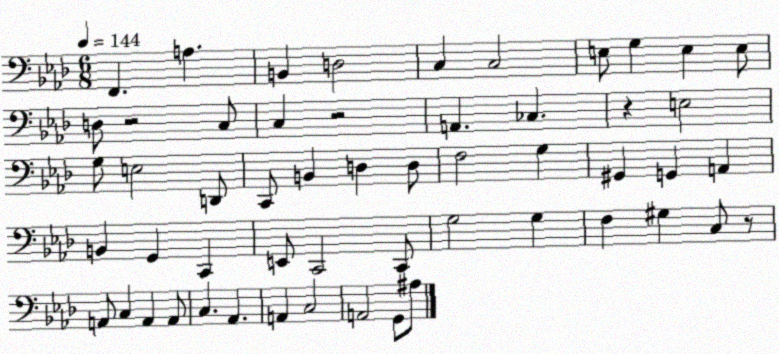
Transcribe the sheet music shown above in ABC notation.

X:1
T:
M:6/8
L:1/8
Q:1/4=144
K:Ab clef=bass
F,,3 =A,3 | =B,,2 =D,4 | C,2 C,4 | =E, G,2 =E,2 =E, |
=D, z4 C, | C,2 z4 | =A,,3 _C,3 | z2 =E,4 |
G, =E,4 =D,, | C,, =B,,2 =D,2 =D, | F,4 G,2 | ^G,,2 =G,,2 =A,,2 |
=B,,2 G,,2 C,,2 | =E,, C,,4 C,, | G,4 G,2 | F,2 ^G,2 C, z |
=A,, C,2 =A,,2 =A,, | C,3 A,,3 | =A,,2 C,4 | =A,,4 G,, ^A, |]